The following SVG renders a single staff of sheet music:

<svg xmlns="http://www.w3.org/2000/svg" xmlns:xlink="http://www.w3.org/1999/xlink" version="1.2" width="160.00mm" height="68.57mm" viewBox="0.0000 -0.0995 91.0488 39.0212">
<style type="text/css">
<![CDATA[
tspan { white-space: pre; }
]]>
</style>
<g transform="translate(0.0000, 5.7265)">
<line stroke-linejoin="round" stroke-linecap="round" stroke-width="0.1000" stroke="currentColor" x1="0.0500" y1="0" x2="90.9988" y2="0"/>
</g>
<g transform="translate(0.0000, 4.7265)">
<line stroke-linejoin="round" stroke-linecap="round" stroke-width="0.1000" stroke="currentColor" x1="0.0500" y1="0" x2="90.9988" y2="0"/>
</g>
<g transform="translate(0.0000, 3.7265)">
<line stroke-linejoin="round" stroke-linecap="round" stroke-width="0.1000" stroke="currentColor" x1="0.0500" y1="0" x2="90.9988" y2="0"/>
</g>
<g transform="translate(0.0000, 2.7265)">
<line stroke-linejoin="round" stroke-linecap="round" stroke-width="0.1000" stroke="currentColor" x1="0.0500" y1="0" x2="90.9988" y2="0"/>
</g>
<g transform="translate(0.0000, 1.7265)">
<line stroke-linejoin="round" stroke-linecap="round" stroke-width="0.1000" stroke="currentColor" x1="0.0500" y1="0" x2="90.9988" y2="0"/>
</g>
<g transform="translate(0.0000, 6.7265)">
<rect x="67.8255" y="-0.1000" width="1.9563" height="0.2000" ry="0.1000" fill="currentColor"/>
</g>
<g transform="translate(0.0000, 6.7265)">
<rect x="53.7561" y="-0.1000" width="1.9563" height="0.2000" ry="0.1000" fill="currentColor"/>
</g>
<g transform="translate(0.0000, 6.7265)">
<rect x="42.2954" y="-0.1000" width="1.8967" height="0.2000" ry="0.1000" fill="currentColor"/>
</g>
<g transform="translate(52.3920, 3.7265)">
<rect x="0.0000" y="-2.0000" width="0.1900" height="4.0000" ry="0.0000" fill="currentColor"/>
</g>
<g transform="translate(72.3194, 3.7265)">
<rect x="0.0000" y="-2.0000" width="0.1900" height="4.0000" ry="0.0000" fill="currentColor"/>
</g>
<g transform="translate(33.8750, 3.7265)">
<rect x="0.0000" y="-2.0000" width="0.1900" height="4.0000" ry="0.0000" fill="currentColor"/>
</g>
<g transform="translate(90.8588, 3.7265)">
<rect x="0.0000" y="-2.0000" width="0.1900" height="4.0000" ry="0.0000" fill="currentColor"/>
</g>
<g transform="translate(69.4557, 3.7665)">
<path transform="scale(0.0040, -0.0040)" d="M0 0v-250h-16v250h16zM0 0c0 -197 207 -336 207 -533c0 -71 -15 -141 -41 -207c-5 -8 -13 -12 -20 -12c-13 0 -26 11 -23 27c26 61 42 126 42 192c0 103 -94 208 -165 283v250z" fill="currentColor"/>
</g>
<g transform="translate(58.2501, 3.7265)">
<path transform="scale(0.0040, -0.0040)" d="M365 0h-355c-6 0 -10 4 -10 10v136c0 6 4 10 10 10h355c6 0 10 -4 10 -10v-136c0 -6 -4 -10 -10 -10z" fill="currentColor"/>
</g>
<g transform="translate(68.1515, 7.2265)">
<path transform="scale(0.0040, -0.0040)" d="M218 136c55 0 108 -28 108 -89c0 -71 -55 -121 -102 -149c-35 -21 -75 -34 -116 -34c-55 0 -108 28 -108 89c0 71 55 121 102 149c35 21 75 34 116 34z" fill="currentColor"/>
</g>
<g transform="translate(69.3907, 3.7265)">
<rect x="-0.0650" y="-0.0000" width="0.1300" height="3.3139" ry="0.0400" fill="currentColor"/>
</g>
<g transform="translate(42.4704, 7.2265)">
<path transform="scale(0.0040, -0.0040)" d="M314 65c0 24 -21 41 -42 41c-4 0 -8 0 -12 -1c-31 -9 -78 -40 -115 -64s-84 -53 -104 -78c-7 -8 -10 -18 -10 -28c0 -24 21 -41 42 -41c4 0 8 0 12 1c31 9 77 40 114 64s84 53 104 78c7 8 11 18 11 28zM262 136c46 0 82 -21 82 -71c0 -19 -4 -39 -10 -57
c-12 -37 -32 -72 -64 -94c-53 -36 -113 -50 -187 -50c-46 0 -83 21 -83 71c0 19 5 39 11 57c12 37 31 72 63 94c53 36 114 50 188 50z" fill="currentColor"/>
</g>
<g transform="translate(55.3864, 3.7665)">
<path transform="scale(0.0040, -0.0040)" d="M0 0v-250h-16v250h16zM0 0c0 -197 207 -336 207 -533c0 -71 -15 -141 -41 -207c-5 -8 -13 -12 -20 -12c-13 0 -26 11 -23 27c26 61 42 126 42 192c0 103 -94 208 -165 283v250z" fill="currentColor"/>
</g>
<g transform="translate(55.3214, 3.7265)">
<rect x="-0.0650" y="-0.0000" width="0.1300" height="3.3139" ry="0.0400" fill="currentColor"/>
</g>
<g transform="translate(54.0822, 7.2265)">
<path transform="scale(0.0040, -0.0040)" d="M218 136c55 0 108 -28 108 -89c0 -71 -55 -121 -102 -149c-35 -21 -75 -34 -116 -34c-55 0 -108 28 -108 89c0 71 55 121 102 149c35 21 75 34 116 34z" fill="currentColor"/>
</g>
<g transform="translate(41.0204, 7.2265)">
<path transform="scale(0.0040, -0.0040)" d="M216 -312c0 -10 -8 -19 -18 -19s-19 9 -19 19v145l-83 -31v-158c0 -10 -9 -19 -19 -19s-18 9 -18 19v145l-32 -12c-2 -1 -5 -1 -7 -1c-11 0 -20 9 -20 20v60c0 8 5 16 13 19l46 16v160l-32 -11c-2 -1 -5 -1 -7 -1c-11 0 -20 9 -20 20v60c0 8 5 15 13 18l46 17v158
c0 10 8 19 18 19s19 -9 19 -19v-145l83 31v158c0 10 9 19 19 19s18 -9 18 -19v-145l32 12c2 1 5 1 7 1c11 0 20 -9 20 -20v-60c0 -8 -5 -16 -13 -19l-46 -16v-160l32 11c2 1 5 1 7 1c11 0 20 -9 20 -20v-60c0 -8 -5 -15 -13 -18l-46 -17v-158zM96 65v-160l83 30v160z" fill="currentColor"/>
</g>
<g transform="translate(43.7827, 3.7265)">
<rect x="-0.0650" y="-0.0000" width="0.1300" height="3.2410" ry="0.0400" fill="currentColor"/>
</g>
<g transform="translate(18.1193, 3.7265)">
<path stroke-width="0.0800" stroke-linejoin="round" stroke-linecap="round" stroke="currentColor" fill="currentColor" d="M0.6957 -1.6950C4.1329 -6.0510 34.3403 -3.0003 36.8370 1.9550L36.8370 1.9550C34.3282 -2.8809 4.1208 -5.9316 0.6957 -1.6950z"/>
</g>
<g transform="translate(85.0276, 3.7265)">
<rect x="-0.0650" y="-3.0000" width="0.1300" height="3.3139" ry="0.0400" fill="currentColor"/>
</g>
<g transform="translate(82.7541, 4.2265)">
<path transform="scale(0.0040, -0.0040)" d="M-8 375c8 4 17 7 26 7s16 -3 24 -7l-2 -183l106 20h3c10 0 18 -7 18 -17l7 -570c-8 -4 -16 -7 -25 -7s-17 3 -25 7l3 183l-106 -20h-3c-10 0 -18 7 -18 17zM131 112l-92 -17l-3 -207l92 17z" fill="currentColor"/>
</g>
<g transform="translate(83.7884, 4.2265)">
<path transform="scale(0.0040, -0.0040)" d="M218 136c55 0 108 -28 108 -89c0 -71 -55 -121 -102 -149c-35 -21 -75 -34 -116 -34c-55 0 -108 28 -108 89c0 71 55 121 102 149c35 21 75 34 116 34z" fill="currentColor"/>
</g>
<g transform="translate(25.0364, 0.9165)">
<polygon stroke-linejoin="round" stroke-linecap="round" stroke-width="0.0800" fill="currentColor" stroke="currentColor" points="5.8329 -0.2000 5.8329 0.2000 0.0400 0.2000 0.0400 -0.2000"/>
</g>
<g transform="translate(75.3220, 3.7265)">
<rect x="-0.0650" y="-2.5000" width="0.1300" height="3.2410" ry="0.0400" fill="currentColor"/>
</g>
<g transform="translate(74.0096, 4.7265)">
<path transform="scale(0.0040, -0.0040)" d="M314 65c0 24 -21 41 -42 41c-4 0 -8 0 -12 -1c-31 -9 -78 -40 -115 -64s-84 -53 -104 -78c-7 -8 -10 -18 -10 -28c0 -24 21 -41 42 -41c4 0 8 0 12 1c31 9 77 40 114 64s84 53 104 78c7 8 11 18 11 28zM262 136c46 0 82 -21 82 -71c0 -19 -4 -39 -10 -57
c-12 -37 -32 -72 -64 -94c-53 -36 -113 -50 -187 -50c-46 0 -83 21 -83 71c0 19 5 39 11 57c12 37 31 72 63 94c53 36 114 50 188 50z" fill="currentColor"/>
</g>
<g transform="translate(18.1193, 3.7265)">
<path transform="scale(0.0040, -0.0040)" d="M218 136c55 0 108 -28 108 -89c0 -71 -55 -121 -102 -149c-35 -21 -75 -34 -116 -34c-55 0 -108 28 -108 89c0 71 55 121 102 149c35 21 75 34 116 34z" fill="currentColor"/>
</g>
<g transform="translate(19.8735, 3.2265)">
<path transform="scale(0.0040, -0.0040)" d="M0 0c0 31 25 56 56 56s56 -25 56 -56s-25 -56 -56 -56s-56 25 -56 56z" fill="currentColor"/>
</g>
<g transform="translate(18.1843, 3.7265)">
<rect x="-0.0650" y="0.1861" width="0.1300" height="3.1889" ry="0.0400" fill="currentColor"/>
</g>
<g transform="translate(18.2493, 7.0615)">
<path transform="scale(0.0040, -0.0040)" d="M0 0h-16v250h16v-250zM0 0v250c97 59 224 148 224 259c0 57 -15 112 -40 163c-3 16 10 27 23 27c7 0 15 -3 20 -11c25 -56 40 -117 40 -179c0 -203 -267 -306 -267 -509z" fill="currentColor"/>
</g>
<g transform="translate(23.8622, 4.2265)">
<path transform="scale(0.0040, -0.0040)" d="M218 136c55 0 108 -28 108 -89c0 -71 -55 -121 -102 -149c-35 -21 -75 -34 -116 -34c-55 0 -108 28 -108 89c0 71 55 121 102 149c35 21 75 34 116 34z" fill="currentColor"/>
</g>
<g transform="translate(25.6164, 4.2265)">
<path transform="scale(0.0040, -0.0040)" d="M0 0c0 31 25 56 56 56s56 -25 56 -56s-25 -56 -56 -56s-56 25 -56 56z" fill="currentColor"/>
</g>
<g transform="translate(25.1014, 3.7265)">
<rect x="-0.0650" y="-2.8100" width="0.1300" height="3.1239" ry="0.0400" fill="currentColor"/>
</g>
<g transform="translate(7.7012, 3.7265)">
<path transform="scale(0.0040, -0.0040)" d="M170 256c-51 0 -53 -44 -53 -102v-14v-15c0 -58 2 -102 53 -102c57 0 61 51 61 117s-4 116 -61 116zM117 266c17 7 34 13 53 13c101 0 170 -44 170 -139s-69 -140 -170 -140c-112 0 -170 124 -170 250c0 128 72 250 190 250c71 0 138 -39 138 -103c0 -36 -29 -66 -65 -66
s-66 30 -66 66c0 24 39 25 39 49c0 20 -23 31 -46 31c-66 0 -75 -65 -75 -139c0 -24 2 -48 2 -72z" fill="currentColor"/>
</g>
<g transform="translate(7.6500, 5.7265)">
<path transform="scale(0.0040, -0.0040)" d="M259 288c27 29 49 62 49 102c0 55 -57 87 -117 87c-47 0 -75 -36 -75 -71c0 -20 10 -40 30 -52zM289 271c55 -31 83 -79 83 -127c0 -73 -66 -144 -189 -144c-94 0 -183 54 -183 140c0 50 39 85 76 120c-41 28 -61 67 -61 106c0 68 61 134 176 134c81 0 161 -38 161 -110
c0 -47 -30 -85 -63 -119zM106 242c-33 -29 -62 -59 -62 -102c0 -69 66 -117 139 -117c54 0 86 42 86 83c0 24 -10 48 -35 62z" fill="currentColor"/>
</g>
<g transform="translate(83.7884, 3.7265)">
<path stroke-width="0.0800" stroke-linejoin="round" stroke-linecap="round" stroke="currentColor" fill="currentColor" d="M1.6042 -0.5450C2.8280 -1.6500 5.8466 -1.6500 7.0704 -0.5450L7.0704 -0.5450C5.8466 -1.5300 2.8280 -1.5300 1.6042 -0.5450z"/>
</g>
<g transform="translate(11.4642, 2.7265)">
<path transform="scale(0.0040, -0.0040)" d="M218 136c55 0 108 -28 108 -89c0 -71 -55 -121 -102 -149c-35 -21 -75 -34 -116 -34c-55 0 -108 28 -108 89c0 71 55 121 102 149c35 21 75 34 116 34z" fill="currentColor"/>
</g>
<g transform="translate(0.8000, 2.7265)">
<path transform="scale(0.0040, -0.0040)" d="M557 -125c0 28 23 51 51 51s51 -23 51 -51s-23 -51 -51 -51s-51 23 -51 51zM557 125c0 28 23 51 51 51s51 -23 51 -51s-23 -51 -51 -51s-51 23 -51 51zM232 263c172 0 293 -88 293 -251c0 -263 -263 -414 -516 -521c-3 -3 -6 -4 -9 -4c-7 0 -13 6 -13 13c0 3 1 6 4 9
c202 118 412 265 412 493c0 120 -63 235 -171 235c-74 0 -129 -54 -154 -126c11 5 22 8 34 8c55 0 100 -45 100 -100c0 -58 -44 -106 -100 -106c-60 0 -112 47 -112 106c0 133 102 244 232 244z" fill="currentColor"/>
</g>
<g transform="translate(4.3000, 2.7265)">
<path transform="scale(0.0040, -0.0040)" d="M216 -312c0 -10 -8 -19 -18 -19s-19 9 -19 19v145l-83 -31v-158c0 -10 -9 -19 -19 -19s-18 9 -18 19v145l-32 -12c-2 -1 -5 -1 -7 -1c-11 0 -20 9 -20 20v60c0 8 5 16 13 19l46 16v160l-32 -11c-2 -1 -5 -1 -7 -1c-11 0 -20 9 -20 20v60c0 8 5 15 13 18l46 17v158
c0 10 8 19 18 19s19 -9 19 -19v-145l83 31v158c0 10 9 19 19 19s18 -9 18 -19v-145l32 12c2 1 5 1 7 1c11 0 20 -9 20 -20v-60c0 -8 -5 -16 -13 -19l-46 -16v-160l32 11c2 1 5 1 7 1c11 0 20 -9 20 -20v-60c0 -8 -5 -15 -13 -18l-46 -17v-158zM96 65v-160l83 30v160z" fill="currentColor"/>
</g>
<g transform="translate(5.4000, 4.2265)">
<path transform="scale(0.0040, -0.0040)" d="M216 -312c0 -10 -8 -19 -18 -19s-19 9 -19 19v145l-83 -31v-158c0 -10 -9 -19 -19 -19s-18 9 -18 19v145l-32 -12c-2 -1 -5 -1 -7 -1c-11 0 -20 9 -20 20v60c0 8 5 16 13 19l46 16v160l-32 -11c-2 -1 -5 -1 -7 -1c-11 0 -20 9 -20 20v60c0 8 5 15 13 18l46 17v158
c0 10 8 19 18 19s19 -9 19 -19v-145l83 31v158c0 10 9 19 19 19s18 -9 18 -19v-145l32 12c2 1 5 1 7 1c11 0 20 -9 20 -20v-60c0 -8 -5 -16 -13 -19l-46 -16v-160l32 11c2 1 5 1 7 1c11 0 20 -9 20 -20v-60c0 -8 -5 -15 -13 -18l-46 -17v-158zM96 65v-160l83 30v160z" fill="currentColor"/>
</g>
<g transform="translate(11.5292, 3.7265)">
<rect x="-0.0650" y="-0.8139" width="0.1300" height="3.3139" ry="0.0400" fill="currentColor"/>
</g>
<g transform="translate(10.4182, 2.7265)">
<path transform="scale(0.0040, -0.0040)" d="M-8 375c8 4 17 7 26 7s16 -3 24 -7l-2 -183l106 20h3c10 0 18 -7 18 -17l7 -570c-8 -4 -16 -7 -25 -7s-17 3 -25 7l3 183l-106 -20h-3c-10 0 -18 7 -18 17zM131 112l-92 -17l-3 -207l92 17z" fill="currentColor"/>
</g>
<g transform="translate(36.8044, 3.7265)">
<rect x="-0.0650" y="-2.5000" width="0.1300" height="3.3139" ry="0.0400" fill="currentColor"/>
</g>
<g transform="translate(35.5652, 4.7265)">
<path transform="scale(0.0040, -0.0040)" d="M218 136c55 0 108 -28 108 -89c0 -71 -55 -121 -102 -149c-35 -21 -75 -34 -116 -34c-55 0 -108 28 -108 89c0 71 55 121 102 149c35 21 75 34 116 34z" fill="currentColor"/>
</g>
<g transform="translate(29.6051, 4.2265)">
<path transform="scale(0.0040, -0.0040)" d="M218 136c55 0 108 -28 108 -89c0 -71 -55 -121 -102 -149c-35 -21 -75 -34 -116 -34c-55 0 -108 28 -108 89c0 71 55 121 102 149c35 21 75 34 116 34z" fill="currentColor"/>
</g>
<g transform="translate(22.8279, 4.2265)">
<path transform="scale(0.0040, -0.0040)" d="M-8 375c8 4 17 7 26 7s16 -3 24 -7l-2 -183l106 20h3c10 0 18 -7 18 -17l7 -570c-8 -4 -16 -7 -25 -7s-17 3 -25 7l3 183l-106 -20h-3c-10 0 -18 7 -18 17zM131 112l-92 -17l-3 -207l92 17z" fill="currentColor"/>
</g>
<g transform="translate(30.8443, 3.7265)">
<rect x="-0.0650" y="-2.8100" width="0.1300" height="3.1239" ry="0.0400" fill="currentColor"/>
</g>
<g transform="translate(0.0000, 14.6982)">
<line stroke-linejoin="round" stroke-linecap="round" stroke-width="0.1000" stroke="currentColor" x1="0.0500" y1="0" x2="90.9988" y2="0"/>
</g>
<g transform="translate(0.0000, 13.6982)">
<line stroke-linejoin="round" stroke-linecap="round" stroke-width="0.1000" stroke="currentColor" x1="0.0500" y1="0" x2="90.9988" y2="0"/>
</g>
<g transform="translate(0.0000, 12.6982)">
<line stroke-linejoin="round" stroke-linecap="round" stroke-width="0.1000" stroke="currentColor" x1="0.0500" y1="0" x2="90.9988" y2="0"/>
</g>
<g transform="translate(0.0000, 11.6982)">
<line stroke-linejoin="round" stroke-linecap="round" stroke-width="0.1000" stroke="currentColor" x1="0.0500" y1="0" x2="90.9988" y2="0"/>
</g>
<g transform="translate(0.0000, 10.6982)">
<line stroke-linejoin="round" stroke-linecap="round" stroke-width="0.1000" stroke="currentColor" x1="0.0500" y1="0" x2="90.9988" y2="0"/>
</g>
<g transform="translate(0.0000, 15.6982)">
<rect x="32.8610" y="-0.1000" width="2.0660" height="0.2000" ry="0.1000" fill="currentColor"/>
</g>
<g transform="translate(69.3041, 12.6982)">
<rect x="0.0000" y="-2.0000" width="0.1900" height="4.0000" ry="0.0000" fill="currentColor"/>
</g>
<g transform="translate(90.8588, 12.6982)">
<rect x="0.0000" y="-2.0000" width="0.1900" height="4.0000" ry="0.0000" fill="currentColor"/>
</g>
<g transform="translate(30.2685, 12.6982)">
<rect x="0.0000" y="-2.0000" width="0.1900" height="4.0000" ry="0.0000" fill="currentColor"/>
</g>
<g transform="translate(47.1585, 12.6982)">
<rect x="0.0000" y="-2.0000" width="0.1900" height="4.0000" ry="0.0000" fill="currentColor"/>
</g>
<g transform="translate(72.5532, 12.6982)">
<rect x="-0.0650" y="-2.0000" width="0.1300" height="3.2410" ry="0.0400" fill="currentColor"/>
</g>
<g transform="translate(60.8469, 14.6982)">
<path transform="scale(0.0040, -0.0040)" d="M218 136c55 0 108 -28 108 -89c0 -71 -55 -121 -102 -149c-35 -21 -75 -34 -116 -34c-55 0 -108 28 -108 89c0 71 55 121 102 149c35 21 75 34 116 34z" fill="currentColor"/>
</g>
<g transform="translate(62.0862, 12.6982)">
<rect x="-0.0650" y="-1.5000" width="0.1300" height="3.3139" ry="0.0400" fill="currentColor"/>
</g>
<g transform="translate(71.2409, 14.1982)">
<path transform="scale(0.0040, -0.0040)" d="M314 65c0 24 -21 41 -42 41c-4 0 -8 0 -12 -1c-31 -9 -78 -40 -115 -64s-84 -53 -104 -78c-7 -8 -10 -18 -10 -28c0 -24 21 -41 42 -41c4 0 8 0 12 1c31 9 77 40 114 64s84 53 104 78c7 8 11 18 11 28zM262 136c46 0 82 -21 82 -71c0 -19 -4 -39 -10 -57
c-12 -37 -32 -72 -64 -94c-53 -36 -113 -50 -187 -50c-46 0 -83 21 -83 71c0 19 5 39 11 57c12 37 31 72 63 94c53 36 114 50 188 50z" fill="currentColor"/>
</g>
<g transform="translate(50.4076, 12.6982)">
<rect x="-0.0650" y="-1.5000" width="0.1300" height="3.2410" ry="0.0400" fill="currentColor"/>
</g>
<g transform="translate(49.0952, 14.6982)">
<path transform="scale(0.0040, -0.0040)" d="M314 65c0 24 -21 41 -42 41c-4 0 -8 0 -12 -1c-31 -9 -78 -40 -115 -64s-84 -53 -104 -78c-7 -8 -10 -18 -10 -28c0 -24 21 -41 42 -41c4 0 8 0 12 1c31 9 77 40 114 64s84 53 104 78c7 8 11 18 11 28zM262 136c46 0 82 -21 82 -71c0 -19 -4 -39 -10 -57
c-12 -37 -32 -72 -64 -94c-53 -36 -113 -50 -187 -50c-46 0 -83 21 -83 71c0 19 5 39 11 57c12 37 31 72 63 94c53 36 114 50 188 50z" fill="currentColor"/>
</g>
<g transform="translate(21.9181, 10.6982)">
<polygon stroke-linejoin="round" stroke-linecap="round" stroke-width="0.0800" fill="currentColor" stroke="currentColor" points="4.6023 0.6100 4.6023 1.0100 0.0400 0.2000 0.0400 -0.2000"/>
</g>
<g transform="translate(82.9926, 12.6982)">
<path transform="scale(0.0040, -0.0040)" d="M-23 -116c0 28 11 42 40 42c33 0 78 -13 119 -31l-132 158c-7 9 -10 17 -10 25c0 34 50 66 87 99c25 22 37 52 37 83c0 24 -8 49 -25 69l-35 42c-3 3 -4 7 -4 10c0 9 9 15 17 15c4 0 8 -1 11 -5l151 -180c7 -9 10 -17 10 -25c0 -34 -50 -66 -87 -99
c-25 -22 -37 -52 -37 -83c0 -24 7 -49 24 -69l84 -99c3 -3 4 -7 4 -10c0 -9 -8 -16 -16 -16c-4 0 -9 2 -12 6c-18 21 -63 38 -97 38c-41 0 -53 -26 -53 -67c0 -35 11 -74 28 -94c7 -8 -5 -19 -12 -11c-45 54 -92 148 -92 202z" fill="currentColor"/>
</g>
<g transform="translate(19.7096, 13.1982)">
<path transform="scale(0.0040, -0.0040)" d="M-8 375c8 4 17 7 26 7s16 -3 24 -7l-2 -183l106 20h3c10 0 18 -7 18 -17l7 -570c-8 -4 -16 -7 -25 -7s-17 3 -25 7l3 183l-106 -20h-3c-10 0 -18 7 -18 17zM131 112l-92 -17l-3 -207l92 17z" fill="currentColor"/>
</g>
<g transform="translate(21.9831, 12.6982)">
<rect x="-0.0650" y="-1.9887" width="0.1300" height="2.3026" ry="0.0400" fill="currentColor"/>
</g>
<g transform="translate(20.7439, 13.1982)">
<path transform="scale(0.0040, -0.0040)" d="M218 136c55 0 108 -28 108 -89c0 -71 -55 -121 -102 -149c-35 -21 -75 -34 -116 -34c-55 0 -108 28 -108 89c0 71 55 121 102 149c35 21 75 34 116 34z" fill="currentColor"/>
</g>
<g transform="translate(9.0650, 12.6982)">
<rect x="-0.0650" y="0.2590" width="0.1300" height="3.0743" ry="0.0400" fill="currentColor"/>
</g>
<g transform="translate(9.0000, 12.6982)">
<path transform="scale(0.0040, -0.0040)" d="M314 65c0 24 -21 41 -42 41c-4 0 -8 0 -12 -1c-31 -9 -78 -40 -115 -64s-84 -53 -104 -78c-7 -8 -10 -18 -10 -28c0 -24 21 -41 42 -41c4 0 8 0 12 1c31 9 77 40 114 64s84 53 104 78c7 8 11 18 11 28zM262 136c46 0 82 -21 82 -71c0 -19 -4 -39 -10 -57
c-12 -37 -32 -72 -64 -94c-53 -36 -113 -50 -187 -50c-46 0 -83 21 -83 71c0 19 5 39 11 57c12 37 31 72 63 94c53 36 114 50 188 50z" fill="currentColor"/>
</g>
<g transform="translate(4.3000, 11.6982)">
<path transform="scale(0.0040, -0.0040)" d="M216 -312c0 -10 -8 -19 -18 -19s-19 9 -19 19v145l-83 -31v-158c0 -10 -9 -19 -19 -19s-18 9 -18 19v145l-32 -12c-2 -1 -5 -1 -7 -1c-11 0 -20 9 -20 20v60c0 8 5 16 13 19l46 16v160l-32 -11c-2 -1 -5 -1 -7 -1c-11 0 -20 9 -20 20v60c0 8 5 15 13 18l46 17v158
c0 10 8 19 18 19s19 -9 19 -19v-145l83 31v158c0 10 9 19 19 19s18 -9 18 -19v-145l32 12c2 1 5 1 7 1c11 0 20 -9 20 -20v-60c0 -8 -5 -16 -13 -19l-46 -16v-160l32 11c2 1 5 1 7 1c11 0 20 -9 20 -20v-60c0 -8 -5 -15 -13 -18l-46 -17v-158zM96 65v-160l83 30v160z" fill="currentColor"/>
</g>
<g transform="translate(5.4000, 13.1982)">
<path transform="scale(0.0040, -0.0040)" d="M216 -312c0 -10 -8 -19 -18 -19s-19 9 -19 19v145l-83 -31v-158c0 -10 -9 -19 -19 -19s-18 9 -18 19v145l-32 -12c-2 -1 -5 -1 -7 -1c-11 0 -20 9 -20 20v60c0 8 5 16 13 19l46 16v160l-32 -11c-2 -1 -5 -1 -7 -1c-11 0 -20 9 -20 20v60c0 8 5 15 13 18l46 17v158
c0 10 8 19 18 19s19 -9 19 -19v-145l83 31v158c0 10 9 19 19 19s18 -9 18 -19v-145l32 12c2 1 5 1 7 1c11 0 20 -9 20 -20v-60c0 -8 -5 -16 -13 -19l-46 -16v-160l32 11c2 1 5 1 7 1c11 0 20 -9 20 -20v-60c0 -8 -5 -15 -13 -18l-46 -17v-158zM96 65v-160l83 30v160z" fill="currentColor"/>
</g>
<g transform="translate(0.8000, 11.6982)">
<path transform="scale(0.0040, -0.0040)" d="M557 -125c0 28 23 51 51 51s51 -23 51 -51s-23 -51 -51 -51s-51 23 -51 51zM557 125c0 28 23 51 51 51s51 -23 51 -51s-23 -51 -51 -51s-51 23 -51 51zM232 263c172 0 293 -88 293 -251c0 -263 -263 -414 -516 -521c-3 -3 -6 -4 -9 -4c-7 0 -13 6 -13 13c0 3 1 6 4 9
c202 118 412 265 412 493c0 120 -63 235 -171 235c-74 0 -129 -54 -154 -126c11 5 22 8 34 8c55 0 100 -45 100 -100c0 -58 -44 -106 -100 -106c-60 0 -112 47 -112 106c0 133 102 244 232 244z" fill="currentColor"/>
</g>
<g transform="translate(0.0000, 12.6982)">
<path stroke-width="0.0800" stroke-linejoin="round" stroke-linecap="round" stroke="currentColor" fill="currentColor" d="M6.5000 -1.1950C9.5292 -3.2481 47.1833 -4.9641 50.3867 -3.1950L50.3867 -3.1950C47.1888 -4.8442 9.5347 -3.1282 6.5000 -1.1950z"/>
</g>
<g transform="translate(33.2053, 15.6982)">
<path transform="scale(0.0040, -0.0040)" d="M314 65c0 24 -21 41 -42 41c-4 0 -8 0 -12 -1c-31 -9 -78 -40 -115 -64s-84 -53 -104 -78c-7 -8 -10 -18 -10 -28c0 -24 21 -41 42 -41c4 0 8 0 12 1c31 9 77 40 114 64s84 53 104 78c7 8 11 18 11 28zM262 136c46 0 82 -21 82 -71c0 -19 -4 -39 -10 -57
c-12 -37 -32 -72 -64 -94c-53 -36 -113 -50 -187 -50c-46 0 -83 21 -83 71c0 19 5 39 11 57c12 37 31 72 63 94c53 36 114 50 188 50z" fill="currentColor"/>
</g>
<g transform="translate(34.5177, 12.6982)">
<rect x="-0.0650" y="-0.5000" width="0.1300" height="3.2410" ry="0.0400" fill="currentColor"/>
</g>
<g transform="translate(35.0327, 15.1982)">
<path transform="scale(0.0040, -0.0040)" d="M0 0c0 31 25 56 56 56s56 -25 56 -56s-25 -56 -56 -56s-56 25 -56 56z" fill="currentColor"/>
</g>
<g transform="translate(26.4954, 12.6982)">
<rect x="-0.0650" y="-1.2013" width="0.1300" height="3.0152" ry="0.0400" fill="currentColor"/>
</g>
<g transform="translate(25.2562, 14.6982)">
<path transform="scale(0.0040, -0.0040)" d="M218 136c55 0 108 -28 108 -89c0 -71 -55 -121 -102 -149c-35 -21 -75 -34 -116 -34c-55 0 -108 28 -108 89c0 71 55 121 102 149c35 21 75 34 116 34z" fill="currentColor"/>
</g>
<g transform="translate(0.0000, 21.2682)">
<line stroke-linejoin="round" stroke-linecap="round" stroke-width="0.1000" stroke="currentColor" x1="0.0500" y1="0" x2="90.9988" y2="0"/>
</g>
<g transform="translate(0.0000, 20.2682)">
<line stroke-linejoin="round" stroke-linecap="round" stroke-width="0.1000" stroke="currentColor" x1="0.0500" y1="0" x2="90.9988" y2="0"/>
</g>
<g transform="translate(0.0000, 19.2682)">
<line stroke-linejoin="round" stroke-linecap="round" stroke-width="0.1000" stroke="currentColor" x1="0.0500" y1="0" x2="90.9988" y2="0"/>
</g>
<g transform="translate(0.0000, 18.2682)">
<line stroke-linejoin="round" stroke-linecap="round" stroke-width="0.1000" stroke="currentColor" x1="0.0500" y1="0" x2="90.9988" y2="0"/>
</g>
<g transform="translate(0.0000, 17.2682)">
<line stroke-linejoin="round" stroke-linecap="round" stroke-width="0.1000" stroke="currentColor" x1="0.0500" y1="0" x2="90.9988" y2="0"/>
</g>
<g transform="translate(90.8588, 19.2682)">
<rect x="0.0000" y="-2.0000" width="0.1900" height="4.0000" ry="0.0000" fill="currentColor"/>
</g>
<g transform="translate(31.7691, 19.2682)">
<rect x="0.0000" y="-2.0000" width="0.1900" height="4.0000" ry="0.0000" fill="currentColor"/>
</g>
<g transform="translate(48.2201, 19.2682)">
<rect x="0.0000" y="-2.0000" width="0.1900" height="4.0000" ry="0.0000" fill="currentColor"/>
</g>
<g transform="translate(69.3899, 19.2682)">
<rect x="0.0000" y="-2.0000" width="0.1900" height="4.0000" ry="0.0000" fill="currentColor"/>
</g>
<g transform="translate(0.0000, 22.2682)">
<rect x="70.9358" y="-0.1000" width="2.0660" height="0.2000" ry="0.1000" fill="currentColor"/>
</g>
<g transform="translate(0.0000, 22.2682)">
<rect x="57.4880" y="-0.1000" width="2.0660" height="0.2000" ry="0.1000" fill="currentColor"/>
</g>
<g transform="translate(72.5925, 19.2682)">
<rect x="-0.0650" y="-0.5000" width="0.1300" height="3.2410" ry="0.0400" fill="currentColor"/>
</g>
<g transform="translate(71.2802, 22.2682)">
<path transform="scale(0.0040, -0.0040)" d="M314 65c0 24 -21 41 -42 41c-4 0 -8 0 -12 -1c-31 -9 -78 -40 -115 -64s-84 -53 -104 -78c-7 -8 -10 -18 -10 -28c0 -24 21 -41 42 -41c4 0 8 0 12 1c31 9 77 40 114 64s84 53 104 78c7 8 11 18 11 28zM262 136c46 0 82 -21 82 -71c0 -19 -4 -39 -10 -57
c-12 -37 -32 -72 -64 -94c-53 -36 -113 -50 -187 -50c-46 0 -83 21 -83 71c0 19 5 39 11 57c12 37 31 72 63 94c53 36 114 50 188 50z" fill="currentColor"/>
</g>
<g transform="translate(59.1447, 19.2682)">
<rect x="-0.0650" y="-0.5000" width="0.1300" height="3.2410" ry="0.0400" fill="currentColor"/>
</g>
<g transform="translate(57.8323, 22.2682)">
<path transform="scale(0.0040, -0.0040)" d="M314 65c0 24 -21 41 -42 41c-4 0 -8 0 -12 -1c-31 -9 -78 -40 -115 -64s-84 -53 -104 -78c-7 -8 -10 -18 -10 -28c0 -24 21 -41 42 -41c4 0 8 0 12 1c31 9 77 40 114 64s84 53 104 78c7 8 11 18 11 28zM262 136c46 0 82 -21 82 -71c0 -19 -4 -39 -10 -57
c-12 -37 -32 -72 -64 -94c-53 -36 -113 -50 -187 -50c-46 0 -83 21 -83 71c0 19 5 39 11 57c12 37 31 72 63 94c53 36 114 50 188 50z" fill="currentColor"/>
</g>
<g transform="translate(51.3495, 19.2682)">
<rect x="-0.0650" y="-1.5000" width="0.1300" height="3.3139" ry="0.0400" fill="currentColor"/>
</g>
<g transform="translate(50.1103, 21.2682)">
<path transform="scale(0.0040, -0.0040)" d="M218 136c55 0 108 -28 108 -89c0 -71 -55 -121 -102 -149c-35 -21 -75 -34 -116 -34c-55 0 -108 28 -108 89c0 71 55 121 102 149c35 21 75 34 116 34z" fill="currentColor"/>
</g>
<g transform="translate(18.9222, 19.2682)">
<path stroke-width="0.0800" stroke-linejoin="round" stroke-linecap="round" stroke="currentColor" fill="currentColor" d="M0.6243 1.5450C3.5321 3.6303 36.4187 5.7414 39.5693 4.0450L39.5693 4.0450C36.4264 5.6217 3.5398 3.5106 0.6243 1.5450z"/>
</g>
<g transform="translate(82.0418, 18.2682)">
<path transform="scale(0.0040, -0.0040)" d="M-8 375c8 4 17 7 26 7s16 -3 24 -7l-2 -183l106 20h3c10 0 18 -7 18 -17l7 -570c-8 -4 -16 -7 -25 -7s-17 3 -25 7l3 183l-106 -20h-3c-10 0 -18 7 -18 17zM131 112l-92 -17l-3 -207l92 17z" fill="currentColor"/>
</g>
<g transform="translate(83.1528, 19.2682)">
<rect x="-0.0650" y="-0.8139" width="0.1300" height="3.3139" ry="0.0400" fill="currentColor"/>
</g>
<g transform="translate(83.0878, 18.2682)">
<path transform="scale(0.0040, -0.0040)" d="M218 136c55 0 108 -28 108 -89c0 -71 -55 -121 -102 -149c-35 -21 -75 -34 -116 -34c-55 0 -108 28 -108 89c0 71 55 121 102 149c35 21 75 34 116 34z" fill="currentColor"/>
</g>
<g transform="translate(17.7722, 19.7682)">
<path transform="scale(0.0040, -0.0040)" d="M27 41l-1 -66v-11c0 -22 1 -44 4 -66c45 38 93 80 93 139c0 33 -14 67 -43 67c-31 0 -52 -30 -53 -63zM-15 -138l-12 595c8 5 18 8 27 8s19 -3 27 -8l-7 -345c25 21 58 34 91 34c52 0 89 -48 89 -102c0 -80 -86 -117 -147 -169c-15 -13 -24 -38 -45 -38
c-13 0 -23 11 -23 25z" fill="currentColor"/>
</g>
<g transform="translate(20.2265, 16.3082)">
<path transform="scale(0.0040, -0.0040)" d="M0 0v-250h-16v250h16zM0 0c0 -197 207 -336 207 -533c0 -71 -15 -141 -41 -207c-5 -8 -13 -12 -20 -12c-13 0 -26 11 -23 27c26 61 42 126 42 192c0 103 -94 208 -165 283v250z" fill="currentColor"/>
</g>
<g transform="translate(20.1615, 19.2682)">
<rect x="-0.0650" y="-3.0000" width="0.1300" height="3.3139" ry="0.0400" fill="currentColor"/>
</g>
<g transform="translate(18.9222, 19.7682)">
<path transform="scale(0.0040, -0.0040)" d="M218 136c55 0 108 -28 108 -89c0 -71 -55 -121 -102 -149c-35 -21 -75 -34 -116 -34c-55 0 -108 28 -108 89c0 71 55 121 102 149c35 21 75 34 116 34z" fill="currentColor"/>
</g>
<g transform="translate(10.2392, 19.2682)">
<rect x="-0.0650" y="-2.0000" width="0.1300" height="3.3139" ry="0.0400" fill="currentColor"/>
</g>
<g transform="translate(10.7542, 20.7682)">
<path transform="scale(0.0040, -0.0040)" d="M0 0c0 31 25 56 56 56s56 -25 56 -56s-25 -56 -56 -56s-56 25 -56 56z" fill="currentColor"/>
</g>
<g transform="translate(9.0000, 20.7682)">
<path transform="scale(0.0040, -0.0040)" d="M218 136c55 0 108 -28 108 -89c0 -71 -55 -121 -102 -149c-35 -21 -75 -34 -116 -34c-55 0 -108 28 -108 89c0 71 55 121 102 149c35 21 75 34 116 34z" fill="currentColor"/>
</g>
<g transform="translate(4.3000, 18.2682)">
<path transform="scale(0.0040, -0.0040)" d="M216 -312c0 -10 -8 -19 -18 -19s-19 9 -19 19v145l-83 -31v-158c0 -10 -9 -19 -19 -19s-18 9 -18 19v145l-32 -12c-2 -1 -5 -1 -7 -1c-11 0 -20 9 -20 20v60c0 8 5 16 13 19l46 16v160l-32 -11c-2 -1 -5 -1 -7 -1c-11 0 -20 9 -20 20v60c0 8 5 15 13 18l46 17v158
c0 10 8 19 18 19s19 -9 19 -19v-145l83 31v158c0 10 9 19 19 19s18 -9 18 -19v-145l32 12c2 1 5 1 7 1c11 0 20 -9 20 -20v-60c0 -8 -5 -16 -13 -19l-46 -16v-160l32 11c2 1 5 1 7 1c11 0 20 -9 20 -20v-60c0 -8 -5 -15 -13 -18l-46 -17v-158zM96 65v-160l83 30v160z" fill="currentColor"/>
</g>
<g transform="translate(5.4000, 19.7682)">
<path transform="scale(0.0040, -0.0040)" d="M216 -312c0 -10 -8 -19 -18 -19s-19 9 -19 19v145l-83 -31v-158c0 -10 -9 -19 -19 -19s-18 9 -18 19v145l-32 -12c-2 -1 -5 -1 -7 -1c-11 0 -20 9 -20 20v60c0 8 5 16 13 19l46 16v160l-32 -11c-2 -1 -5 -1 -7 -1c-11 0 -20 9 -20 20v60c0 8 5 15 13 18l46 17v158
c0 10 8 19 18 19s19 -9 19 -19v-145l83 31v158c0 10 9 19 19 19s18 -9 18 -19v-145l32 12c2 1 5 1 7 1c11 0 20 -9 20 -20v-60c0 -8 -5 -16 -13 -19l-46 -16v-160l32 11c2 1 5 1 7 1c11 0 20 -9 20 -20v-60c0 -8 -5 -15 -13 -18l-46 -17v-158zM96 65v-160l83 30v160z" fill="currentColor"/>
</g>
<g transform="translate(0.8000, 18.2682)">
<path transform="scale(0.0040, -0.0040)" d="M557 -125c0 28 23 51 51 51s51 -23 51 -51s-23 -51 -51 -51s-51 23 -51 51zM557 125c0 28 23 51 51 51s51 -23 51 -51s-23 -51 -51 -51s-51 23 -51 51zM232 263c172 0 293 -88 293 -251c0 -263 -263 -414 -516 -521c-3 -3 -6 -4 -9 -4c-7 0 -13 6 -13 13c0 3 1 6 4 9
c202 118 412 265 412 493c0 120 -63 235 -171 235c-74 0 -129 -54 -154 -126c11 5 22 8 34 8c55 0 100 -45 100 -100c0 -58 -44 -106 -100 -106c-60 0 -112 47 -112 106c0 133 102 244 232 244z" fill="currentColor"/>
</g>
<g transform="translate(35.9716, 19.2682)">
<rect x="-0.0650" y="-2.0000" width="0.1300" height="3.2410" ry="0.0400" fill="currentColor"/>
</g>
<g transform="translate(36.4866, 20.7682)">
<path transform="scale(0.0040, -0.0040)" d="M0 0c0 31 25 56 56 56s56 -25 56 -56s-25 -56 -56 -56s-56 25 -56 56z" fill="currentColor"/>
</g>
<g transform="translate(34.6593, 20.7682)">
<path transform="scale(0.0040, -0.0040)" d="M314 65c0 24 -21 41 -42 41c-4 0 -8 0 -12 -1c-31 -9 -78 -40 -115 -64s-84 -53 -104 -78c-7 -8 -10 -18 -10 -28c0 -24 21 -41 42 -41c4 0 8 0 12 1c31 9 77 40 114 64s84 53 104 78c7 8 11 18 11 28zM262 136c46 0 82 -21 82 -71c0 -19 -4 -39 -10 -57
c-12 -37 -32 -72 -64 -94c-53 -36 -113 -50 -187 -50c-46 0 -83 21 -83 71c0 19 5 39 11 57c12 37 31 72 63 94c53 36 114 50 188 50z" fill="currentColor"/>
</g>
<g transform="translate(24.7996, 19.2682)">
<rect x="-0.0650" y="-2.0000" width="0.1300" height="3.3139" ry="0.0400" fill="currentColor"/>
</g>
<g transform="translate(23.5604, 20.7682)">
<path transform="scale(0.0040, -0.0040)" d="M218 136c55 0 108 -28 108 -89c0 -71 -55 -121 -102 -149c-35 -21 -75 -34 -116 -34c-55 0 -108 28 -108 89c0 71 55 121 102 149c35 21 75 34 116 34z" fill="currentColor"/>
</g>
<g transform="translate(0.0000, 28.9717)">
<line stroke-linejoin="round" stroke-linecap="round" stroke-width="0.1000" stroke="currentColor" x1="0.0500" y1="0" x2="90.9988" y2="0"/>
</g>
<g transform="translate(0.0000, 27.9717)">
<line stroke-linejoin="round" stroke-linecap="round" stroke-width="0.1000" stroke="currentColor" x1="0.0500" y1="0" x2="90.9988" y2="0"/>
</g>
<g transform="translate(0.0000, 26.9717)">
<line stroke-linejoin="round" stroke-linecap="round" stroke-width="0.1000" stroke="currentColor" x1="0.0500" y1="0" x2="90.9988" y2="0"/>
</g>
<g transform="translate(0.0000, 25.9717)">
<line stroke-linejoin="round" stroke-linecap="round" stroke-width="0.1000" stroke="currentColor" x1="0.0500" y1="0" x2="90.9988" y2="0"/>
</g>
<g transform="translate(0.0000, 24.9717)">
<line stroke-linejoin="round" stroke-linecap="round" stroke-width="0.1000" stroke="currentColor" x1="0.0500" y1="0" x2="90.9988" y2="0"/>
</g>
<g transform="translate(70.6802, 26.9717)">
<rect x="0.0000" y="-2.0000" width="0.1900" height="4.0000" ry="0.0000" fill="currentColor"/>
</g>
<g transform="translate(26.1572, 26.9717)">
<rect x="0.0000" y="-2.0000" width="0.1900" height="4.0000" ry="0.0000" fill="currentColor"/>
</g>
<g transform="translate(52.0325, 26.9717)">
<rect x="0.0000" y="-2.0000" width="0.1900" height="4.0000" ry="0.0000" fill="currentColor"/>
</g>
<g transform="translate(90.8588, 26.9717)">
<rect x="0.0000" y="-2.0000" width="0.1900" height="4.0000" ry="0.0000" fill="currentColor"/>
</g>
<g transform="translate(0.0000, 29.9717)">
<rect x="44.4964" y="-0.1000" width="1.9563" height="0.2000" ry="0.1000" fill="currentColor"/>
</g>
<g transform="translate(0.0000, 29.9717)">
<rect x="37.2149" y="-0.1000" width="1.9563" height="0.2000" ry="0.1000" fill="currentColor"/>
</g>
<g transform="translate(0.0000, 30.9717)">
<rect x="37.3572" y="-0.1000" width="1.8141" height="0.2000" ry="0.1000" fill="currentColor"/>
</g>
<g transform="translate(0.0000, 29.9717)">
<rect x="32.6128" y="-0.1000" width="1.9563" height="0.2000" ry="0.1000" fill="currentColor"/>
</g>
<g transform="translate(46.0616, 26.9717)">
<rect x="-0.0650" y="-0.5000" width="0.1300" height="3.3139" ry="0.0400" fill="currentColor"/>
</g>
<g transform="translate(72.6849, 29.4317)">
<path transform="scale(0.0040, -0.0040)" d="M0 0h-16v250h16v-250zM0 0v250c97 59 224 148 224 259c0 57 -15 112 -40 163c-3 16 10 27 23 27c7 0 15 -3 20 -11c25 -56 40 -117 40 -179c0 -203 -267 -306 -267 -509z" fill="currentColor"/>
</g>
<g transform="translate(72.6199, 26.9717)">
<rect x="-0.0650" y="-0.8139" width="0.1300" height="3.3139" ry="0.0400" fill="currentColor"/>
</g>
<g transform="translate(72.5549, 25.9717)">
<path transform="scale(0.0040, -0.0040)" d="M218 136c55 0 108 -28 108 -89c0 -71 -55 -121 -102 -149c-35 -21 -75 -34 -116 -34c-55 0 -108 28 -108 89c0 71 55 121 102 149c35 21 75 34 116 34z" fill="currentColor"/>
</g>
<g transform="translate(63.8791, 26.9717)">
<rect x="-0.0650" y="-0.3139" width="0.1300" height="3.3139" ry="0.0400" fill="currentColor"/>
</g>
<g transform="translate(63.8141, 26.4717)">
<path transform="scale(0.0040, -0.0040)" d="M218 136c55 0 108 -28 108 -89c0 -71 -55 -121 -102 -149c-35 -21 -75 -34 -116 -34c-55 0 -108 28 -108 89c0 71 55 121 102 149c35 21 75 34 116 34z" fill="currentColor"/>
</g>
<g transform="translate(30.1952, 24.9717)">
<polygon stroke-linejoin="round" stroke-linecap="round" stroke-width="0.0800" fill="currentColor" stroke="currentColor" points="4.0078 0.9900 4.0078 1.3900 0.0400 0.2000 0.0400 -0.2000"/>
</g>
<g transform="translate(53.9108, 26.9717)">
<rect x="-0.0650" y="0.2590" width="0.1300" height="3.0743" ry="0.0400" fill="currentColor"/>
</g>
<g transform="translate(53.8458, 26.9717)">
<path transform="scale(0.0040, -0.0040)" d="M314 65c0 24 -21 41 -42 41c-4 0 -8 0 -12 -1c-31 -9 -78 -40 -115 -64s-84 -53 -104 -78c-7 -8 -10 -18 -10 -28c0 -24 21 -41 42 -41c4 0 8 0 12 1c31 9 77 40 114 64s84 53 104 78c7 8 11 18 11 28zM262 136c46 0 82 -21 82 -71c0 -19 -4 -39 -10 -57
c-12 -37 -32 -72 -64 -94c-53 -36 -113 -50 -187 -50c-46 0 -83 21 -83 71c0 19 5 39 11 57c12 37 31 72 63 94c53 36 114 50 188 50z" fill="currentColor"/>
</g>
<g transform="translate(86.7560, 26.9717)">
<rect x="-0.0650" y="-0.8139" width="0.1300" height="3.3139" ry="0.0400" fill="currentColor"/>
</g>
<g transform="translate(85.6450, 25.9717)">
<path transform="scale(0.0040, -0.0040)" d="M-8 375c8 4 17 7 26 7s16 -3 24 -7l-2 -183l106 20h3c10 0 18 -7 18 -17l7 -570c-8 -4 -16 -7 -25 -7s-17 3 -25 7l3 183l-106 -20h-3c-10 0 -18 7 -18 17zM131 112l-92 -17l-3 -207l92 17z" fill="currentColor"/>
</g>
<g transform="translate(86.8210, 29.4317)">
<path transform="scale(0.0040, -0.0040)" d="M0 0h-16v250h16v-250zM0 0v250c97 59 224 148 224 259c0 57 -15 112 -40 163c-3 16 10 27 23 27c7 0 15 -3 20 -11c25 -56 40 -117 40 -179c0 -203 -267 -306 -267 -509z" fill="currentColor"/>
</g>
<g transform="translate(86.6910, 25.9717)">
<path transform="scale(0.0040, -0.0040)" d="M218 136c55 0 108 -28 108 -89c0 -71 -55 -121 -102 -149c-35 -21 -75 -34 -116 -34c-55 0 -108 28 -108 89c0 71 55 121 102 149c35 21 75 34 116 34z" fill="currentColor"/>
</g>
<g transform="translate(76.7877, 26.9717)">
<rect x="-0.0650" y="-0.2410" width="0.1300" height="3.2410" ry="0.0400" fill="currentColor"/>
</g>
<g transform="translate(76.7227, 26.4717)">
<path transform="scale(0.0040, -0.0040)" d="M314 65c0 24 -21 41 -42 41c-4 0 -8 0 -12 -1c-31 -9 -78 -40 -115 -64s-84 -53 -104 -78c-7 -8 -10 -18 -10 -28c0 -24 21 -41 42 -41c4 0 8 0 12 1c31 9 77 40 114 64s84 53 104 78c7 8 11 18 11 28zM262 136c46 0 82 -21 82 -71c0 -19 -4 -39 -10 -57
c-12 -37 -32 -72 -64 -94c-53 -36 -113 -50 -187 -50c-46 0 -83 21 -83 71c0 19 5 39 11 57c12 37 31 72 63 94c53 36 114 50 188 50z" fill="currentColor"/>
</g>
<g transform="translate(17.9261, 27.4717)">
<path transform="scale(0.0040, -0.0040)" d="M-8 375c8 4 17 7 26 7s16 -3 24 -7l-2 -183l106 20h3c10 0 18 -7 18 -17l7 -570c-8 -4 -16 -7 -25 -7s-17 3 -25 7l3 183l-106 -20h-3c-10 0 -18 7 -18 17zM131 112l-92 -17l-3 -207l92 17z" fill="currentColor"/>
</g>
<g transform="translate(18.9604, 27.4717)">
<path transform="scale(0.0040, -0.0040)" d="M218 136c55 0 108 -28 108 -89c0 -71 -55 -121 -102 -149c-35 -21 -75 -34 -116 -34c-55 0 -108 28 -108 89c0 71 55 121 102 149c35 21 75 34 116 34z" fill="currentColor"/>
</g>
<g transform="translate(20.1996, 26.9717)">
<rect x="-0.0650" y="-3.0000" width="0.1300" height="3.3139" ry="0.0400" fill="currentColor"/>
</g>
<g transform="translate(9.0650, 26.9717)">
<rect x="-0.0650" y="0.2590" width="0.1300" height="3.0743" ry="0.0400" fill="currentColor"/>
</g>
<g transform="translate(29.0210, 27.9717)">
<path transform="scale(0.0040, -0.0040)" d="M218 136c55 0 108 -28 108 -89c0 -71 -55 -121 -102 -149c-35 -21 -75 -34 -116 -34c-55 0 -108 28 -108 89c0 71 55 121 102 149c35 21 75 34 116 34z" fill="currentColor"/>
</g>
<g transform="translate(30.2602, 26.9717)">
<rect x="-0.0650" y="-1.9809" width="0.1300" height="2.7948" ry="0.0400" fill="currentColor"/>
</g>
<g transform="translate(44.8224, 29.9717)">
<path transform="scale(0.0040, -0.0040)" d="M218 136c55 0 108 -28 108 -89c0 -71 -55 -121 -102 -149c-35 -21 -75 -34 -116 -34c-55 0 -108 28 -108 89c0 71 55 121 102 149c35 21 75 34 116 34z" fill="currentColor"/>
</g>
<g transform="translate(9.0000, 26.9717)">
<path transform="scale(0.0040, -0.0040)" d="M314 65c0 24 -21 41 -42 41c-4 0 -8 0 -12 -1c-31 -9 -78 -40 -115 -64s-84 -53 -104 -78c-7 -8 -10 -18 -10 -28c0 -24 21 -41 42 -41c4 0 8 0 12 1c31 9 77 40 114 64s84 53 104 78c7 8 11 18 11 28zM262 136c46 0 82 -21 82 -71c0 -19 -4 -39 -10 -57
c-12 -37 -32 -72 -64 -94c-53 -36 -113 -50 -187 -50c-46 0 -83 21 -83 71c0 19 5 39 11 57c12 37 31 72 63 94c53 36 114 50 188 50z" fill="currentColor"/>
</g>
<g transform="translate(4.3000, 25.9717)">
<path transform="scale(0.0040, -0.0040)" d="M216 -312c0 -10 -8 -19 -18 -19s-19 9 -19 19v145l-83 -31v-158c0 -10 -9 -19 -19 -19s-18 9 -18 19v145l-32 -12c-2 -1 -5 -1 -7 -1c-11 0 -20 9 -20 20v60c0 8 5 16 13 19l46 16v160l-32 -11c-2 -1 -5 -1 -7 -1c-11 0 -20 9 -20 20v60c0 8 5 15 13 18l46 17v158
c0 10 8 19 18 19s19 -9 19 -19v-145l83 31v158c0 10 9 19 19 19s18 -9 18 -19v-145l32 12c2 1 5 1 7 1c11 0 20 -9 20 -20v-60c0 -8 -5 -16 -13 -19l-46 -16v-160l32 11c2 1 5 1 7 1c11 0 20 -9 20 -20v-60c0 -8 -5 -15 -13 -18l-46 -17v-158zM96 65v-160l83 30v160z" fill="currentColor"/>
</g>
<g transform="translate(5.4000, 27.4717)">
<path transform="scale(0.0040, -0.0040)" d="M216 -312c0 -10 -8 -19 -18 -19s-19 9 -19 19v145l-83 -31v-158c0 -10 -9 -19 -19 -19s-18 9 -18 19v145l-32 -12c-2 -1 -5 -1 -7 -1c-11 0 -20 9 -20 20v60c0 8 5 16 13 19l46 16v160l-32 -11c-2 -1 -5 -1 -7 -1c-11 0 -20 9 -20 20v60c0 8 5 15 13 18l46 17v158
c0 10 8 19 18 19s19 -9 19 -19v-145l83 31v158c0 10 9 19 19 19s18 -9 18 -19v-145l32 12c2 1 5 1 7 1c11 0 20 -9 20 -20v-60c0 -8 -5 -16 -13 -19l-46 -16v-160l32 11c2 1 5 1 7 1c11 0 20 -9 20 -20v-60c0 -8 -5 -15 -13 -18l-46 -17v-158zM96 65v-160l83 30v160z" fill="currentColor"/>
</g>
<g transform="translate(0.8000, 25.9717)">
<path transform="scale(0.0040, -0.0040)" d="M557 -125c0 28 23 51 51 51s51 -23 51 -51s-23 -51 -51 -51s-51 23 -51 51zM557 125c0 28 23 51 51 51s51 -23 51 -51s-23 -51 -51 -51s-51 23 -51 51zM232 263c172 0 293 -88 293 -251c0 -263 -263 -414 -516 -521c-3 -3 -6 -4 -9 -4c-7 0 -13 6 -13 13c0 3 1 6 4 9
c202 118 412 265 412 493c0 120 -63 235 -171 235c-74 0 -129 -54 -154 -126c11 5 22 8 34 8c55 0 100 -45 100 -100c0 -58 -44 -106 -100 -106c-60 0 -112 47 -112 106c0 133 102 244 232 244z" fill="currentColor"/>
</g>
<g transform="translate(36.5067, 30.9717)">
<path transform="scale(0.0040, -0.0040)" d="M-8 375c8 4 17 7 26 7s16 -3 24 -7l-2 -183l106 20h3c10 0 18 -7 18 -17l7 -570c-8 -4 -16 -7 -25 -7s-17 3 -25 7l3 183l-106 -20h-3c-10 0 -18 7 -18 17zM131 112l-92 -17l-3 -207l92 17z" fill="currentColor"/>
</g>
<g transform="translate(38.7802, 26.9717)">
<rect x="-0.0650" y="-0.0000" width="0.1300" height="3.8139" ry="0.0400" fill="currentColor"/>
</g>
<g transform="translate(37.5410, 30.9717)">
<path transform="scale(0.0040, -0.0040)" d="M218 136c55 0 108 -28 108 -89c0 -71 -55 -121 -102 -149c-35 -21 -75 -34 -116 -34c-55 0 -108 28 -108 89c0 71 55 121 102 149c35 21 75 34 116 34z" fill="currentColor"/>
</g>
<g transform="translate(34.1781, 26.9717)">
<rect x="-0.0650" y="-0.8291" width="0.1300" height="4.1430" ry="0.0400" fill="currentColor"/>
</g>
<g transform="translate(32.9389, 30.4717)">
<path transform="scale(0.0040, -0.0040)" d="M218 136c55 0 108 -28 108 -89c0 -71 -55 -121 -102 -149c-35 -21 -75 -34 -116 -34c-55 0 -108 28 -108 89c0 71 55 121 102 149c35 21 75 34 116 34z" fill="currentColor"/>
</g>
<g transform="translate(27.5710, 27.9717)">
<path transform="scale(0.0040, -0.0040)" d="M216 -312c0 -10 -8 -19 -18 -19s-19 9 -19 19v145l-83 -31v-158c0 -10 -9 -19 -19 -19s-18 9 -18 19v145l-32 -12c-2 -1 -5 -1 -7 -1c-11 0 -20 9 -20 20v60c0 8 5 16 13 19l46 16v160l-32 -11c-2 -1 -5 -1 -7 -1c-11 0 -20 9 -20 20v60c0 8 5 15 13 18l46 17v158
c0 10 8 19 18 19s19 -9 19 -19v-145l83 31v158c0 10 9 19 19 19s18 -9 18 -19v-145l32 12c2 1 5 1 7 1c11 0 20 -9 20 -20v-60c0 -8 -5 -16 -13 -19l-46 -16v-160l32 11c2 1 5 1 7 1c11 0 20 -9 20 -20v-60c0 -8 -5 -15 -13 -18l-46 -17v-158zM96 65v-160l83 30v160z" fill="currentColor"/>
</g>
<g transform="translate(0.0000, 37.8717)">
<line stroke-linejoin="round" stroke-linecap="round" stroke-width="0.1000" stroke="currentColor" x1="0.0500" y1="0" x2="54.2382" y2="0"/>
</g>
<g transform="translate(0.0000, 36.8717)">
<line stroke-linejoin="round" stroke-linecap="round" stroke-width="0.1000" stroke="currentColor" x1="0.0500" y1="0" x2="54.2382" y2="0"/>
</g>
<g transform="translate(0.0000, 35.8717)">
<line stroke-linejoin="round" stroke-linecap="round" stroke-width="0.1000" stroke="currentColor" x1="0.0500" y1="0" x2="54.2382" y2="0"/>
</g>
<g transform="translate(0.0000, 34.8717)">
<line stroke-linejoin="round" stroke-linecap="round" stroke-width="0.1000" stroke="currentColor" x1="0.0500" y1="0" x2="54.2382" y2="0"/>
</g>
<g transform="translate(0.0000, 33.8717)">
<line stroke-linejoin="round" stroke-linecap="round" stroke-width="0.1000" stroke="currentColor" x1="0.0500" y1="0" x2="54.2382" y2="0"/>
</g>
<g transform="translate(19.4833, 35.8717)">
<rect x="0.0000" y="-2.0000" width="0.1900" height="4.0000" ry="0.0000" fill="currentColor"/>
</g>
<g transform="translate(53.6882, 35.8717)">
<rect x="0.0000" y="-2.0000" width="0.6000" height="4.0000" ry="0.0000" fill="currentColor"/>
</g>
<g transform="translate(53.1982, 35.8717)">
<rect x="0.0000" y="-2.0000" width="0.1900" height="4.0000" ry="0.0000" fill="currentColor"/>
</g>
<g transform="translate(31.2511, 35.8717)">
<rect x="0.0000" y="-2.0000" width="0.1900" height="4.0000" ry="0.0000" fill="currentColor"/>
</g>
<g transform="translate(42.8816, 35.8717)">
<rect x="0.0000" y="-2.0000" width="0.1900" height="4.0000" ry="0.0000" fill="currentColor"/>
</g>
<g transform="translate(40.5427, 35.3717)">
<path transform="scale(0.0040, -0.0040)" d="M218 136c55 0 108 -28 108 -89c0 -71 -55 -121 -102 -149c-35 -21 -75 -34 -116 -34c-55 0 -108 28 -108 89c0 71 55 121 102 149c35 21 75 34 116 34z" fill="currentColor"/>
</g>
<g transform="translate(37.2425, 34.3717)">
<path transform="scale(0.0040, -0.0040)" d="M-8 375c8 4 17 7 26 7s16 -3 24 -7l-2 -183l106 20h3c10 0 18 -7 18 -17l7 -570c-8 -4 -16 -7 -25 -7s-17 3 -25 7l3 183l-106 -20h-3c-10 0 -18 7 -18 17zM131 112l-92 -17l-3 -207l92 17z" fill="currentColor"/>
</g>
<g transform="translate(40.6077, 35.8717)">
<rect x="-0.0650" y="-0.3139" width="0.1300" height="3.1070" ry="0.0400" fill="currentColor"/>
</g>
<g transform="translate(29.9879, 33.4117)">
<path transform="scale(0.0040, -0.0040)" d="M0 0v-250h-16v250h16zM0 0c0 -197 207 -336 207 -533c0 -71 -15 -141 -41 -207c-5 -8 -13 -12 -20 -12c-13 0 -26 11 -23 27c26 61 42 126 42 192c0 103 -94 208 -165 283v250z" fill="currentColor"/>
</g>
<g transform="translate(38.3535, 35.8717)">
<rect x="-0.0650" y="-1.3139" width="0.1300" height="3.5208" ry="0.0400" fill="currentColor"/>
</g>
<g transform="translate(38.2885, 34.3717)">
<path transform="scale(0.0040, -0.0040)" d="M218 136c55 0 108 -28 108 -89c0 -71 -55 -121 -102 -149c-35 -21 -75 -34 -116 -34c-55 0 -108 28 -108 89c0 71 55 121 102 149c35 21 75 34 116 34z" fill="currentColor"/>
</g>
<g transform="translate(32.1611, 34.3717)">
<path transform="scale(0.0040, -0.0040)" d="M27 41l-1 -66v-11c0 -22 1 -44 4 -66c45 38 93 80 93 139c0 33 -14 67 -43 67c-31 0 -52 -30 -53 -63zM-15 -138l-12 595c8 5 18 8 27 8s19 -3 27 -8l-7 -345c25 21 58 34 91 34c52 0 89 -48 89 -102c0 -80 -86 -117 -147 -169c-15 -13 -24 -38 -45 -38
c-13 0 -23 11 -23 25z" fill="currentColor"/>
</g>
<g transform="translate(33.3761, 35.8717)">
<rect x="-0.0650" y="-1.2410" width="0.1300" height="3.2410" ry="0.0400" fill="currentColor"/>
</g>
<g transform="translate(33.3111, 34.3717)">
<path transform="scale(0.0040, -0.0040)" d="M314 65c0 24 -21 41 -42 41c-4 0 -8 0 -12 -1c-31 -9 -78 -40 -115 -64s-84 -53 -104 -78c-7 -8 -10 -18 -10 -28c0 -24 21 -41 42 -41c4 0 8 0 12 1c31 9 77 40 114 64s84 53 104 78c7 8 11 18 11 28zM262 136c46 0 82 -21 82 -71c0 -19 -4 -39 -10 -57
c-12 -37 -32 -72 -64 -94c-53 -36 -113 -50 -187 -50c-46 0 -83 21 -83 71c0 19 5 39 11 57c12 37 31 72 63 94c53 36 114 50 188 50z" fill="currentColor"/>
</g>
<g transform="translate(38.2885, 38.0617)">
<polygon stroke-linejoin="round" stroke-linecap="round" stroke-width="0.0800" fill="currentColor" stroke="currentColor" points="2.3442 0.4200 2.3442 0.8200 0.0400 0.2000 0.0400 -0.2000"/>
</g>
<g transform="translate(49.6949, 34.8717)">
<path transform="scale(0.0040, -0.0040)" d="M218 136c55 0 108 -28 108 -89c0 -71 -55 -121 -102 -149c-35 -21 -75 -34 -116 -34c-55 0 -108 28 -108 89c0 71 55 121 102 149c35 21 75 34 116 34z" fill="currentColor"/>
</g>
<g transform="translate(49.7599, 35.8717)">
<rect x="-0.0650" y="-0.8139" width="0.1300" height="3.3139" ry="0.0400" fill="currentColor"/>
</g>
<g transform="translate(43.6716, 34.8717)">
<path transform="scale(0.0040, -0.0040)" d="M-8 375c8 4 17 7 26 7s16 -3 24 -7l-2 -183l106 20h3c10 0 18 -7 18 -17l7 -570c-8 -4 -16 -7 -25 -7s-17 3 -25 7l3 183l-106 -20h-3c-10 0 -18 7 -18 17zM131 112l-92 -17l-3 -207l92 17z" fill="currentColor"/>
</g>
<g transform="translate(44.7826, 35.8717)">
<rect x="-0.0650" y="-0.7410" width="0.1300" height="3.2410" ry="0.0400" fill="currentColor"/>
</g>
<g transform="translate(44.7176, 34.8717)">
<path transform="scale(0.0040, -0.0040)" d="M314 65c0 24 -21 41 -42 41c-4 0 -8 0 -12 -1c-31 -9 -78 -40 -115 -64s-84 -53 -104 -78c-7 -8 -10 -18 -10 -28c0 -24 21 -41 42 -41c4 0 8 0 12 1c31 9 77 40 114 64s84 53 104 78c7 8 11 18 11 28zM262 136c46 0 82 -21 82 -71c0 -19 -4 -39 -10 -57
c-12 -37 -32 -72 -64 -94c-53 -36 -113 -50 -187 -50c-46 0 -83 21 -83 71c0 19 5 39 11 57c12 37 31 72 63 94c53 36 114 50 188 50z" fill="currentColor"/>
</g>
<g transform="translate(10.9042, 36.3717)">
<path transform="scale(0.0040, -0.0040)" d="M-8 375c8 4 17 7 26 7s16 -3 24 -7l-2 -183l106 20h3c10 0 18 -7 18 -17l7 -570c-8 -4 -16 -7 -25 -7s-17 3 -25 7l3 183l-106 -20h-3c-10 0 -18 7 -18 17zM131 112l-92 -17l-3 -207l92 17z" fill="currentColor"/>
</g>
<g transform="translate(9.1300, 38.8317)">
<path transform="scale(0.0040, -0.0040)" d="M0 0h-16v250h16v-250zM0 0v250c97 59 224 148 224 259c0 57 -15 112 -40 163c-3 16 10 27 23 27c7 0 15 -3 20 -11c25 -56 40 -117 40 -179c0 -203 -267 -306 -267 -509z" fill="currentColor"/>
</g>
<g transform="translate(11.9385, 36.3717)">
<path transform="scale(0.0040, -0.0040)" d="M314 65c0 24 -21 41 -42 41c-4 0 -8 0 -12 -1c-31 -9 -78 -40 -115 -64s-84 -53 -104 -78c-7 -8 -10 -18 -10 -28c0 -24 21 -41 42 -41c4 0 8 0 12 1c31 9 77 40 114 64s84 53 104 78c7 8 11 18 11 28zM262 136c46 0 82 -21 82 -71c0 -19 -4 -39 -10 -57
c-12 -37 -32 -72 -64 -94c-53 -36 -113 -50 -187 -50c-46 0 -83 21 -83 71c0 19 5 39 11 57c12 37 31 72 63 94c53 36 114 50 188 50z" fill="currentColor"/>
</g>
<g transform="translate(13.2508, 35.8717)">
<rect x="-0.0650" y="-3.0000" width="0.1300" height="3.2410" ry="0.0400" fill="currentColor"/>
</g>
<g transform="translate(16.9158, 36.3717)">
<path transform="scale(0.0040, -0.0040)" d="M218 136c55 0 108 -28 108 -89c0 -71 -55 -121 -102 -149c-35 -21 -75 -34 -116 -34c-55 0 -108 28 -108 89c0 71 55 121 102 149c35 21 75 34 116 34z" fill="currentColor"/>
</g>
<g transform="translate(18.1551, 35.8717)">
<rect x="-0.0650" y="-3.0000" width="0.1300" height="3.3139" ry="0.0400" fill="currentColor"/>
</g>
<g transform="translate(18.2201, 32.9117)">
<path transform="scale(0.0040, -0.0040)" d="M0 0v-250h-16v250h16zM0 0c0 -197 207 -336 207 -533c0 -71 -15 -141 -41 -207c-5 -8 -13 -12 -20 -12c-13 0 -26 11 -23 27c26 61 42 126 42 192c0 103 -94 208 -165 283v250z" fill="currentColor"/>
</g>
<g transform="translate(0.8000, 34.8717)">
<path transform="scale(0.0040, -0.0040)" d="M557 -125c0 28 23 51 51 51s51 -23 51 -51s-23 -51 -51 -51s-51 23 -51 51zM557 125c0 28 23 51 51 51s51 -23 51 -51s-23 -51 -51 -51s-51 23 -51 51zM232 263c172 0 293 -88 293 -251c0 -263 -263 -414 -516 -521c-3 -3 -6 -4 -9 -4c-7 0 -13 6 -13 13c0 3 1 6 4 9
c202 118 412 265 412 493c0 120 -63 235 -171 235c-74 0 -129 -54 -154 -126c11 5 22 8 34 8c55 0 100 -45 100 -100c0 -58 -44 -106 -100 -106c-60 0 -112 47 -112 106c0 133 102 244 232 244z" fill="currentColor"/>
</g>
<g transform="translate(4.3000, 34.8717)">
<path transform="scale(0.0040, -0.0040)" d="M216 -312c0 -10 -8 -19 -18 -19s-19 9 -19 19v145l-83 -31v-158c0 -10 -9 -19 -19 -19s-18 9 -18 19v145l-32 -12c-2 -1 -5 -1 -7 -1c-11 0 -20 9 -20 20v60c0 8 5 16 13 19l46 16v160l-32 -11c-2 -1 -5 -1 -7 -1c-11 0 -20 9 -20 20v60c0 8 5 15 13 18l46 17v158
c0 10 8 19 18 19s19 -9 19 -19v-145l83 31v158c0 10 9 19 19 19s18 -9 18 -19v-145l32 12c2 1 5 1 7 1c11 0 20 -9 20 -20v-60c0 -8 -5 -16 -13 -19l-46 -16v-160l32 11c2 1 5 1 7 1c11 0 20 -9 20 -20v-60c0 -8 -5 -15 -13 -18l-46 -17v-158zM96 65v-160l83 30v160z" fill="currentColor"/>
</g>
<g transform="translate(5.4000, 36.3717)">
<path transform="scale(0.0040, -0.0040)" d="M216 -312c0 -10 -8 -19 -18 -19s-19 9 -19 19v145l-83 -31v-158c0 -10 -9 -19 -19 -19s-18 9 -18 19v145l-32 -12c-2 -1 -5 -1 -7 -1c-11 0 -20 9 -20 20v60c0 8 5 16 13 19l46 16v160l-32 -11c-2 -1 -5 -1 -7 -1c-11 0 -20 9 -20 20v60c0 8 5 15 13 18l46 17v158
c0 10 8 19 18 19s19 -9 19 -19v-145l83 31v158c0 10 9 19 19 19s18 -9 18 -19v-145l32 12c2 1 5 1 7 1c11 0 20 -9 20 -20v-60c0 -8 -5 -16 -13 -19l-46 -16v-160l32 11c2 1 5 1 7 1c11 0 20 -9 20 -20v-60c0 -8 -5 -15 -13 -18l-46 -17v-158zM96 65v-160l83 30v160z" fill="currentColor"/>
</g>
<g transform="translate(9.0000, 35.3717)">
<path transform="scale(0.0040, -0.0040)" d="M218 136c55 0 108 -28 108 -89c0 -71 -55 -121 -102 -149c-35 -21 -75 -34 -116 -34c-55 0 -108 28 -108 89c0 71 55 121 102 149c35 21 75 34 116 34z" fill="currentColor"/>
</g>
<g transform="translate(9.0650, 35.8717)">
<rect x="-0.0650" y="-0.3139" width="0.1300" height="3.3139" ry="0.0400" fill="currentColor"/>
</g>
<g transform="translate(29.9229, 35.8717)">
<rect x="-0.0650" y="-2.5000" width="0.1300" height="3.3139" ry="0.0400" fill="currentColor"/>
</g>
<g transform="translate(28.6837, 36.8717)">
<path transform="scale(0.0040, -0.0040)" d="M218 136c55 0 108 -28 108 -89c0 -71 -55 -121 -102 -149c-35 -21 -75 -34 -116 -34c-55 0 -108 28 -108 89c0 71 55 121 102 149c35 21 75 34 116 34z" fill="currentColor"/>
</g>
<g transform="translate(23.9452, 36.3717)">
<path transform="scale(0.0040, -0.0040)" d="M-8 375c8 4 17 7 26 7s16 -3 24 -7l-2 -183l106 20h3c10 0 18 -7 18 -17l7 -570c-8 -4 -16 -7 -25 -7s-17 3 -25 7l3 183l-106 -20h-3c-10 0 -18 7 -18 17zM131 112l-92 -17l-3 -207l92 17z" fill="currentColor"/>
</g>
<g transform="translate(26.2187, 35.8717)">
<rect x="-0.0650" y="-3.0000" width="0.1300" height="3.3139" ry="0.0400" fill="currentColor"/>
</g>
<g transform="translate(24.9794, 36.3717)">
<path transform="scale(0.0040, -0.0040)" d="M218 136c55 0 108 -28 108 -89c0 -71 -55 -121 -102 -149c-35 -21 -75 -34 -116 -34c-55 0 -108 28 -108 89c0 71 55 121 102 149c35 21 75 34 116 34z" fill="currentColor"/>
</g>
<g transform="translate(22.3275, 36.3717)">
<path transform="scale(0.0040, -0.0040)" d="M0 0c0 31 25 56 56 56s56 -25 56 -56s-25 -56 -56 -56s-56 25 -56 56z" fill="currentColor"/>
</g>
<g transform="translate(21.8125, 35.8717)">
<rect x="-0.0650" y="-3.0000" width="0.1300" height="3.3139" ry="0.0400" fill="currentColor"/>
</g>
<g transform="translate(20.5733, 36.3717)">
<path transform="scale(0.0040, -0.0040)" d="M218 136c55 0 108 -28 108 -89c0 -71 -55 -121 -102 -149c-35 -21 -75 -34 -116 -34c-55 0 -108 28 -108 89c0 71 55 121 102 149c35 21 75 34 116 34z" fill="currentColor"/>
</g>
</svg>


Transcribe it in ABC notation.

X:1
T:
M:6/8
L:1/8
K:D clef=bass
=F,2 (D,3/2 =C,3/2 =C, | B,,2 ^D,,4 | D,,) z4 D,, | B,,4 (=C,2 |
D,4 =C, G,, | E,,6 | G,,4) G,,2 | A,,4 z2 |
A,,3 (_C, A,,2 | A,,6 | G,,2 E,,4) | E,,4 =F,2 |
D,4 =C,2 | ^B,, D,, =C,,2 E,,2 | D,4 E,2 | F, E,4 =F, |
E, =C,4 =C, | C,3 =C,2 B,, | _G,4 =G, E, | =F,4 =F,2 |]